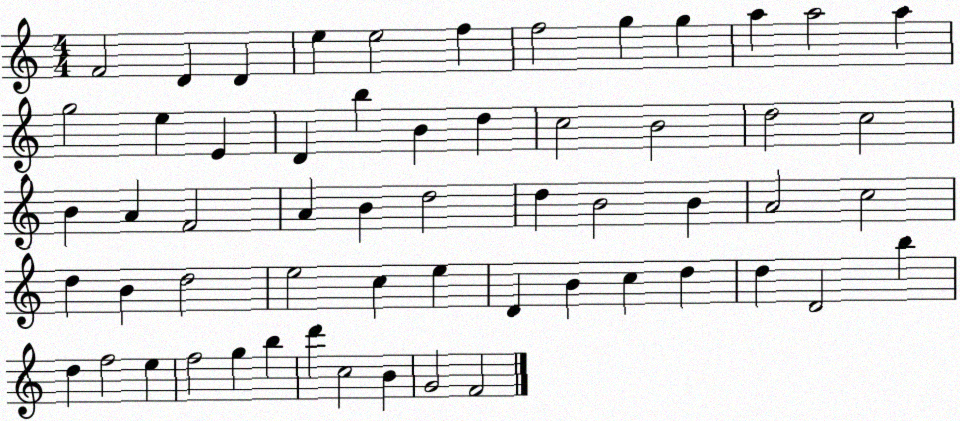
X:1
T:
M:4/4
L:1/8
K:C
F4 D2 D2 | e2 e4 f2 | f4 g2 g2 | a2 a4 a2 |
g4 e2 E2 | D2 b2 B2 d2 | c4 B4 | d4 c4 |
B2 A2 F4 | A2 B2 d4 | d2 B4 B2 | A4 c4 |
d2 B2 d4 | e4 c2 e2 | D2 B2 c2 d2 | d2 D4 b2 |
d2 f4 e2 | f4 g2 b2 | d'2 c4 B2 | G4 F4 |]